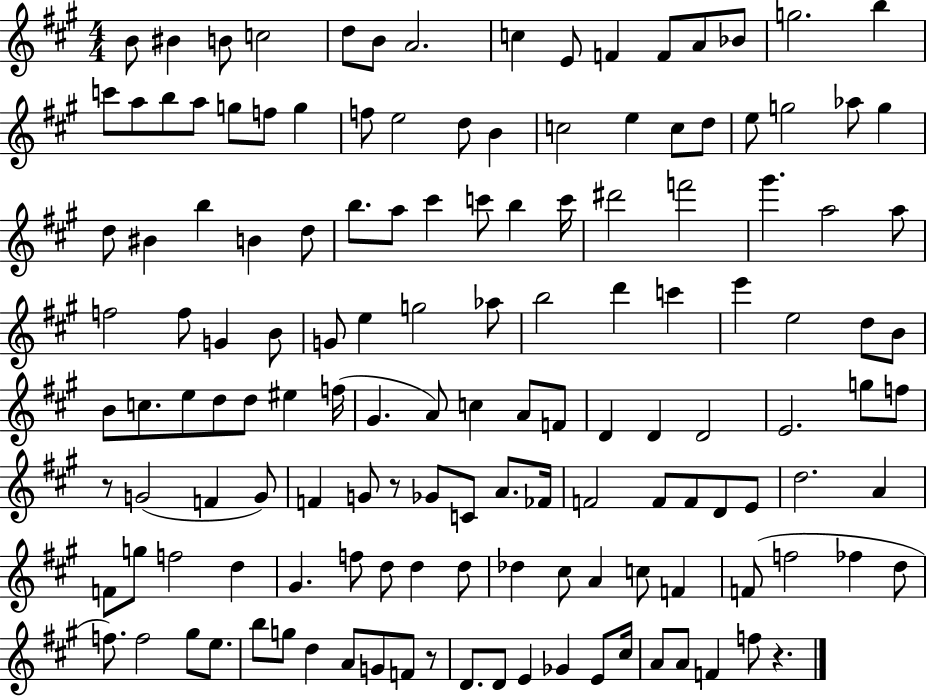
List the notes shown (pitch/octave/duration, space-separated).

B4/e B#4/q B4/e C5/h D5/e B4/e A4/h. C5/q E4/e F4/q F4/e A4/e Bb4/e G5/h. B5/q C6/e A5/e B5/e A5/e G5/e F5/e G5/q F5/e E5/h D5/e B4/q C5/h E5/q C5/e D5/e E5/e G5/h Ab5/e G5/q D5/e B#4/q B5/q B4/q D5/e B5/e. A5/e C#6/q C6/e B5/q C6/s D#6/h F6/h G#6/q. A5/h A5/e F5/h F5/e G4/q B4/e G4/e E5/q G5/h Ab5/e B5/h D6/q C6/q E6/q E5/h D5/e B4/e B4/e C5/e. E5/e D5/e D5/e E#5/q F5/s G#4/q. A4/e C5/q A4/e F4/e D4/q D4/q D4/h E4/h. G5/e F5/e R/e G4/h F4/q G4/e F4/q G4/e R/e Gb4/e C4/e A4/e. Fb4/s F4/h F4/e F4/e D4/e E4/e D5/h. A4/q F4/e G5/e F5/h D5/q G#4/q. F5/e D5/e D5/q D5/e Db5/q C#5/e A4/q C5/e F4/q F4/e F5/h Fb5/q D5/e F5/e. F5/h G#5/e E5/e. B5/e G5/e D5/q A4/e G4/e F4/e R/e D4/e. D4/e E4/q Gb4/q E4/e C#5/s A4/e A4/e F4/q F5/e R/q.